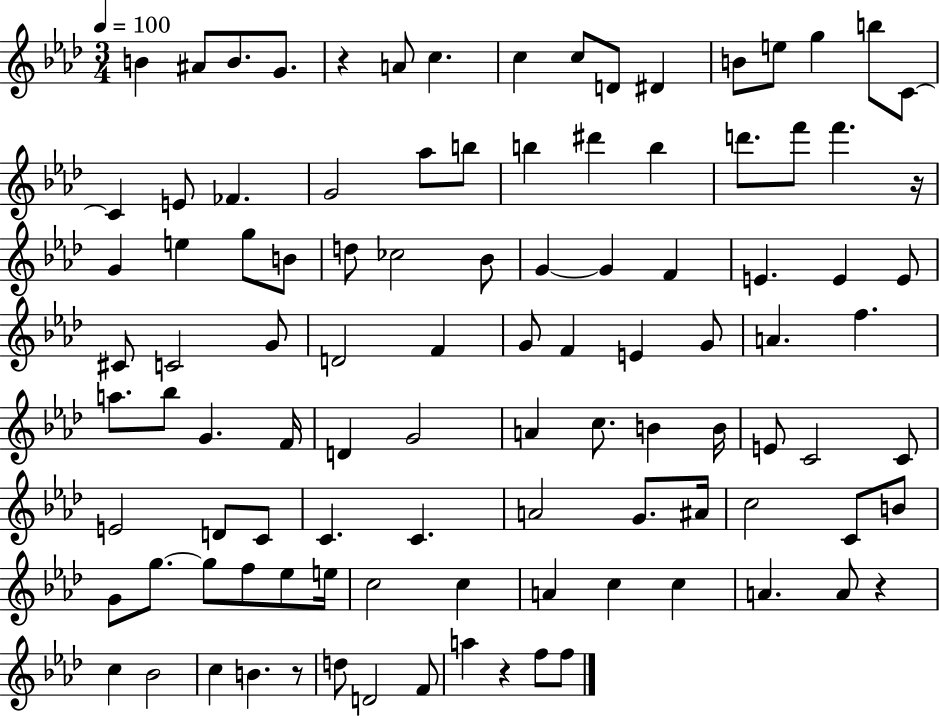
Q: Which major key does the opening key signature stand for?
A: Ab major